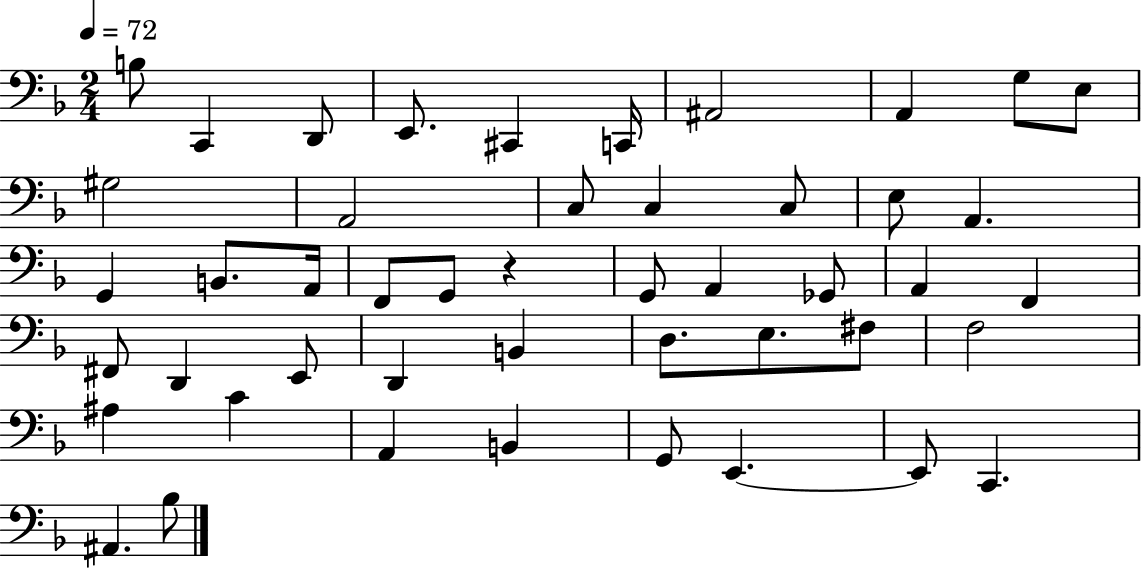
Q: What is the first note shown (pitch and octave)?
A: B3